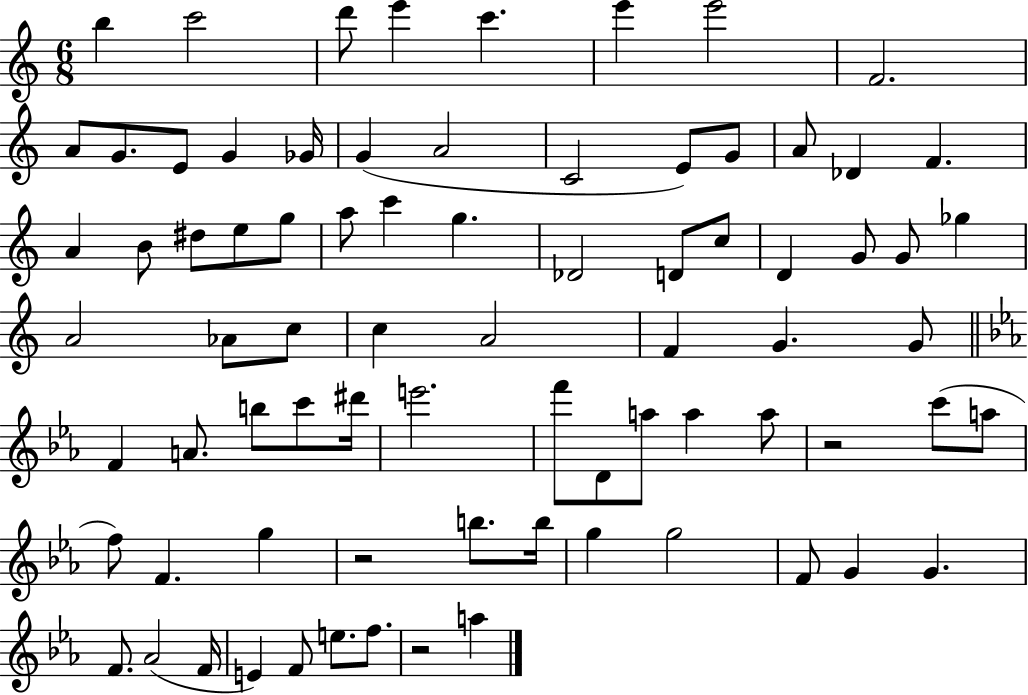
X:1
T:
M:6/8
L:1/8
K:C
b2 c'4 | d' e'2 c'3 | e'2 e'4 | F6 |
A G3/2 E G2 _G/2 | (G2 A4 | C4 E) G | A _D2 F3 |
A2 B ^d e g | a c'2 g3 | _D4 =D c | D2 G G _g2 |
A4 _A c | c2 A4 | F2 G3 G ||
K:Eb
F2 =A3/2 =b c' ^d'/2 | =e'6 | f' D =a =a2 =a | z4 (c' =a |
f) F3 g2 | z4 =b3/2 =b/2 | g2 g4 | F G2 G3 |
F3/2 (A4 F/2 | =E2) F =e3/2 f3/2 | z4 =a2 |]